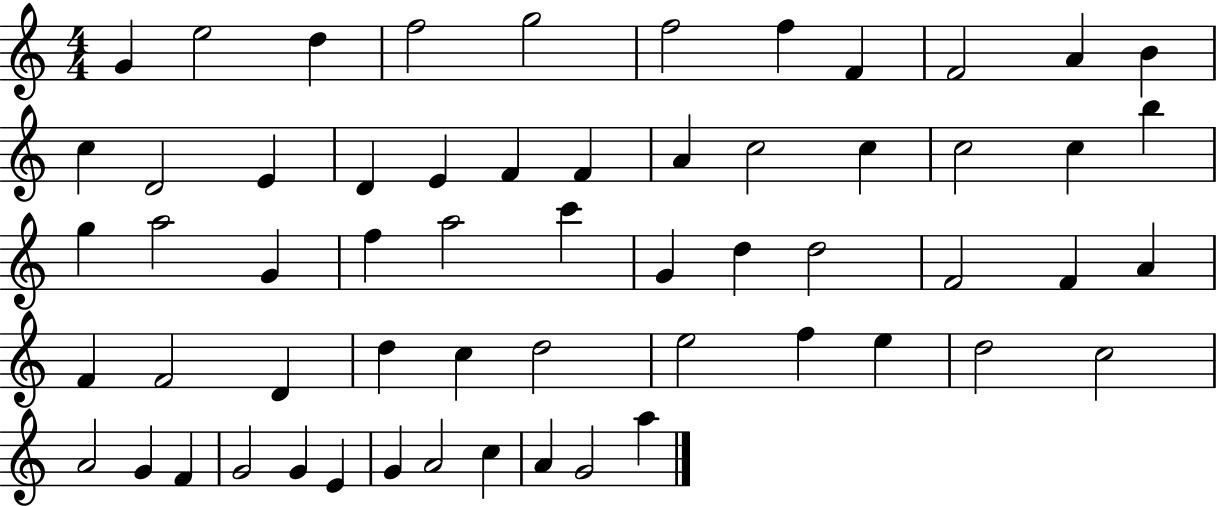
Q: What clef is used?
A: treble